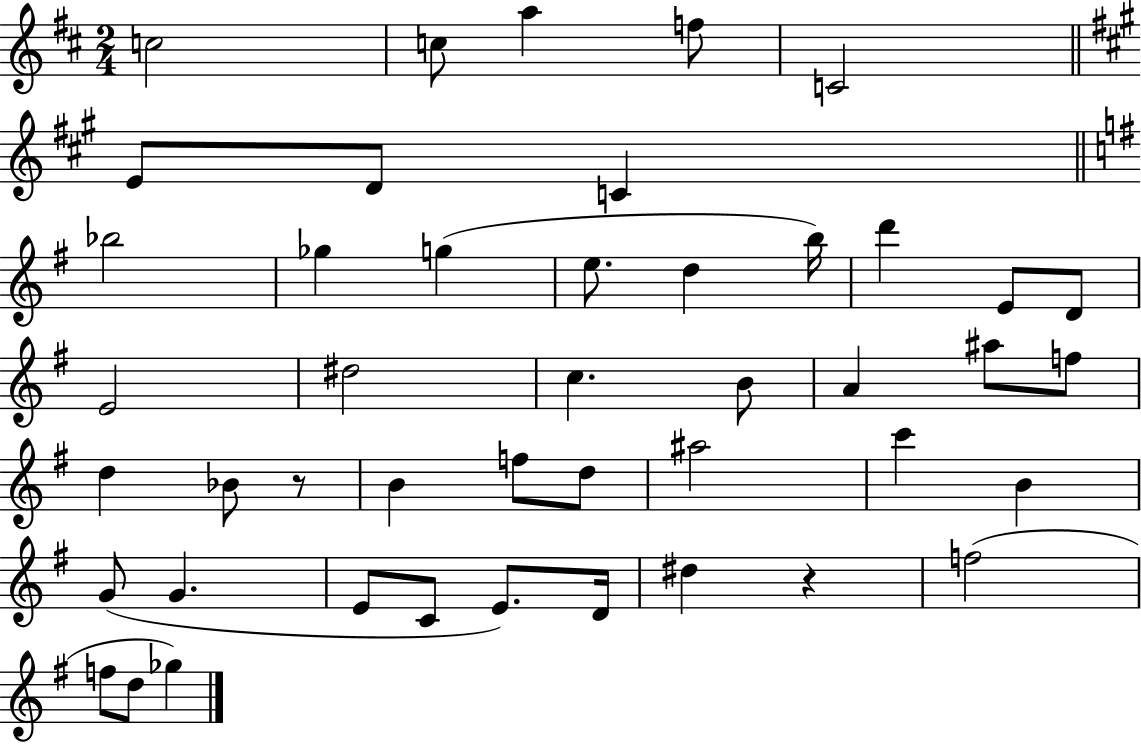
C5/h C5/e A5/q F5/e C4/h E4/e D4/e C4/q Bb5/h Gb5/q G5/q E5/e. D5/q B5/s D6/q E4/e D4/e E4/h D#5/h C5/q. B4/e A4/q A#5/e F5/e D5/q Bb4/e R/e B4/q F5/e D5/e A#5/h C6/q B4/q G4/e G4/q. E4/e C4/e E4/e. D4/s D#5/q R/q F5/h F5/e D5/e Gb5/q